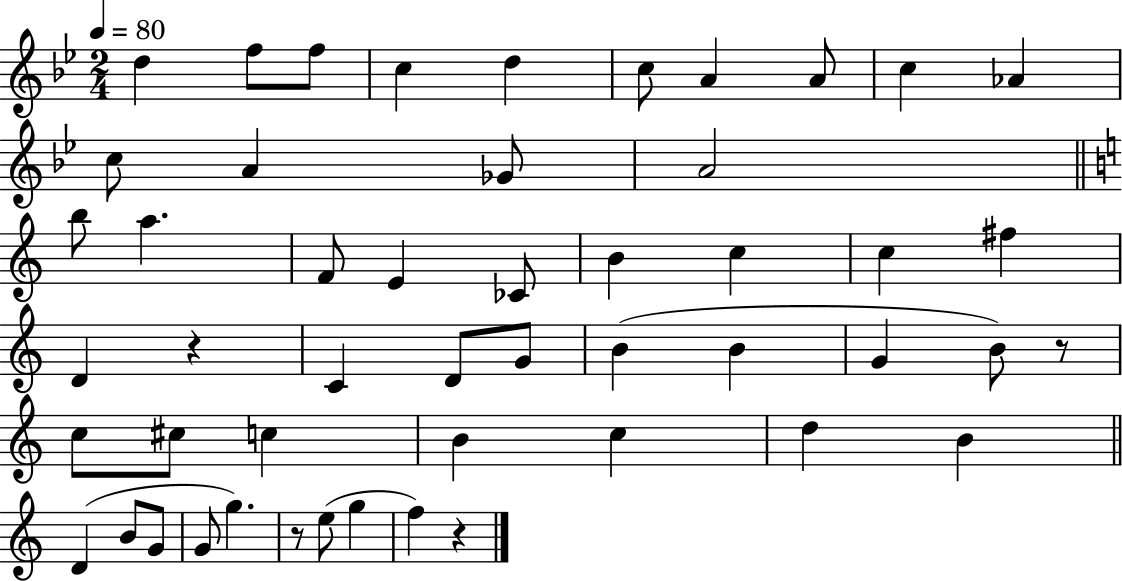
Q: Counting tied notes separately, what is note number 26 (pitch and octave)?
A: D4